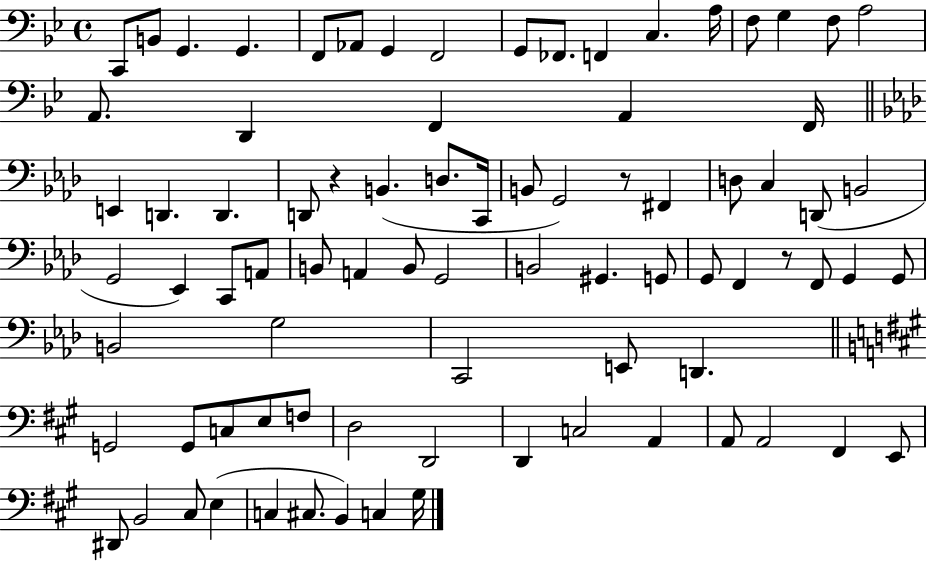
C2/e B2/e G2/q. G2/q. F2/e Ab2/e G2/q F2/h G2/e Fb2/e. F2/q C3/q. A3/s F3/e G3/q F3/e A3/h A2/e. D2/q F2/q A2/q F2/s E2/q D2/q. D2/q. D2/e R/q B2/q. D3/e. C2/s B2/e G2/h R/e F#2/q D3/e C3/q D2/e B2/h G2/h Eb2/q C2/e A2/e B2/e A2/q B2/e G2/h B2/h G#2/q. G2/e G2/e F2/q R/e F2/e G2/q G2/e B2/h G3/h C2/h E2/e D2/q. G2/h G2/e C3/e E3/e F3/e D3/h D2/h D2/q C3/h A2/q A2/e A2/h F#2/q E2/e D#2/e B2/h C#3/e E3/q C3/q C#3/e. B2/q C3/q G#3/s